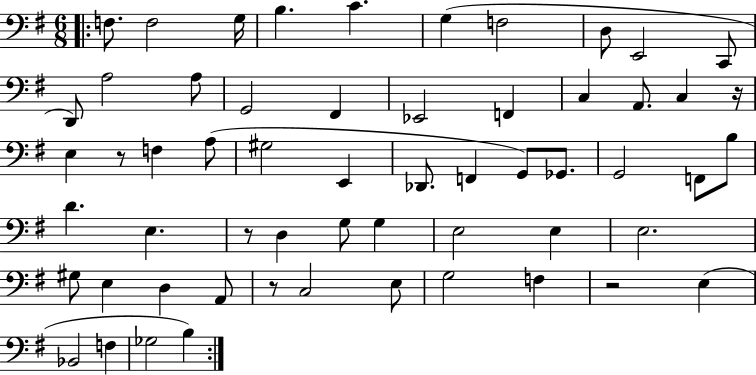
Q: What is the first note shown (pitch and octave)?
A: F3